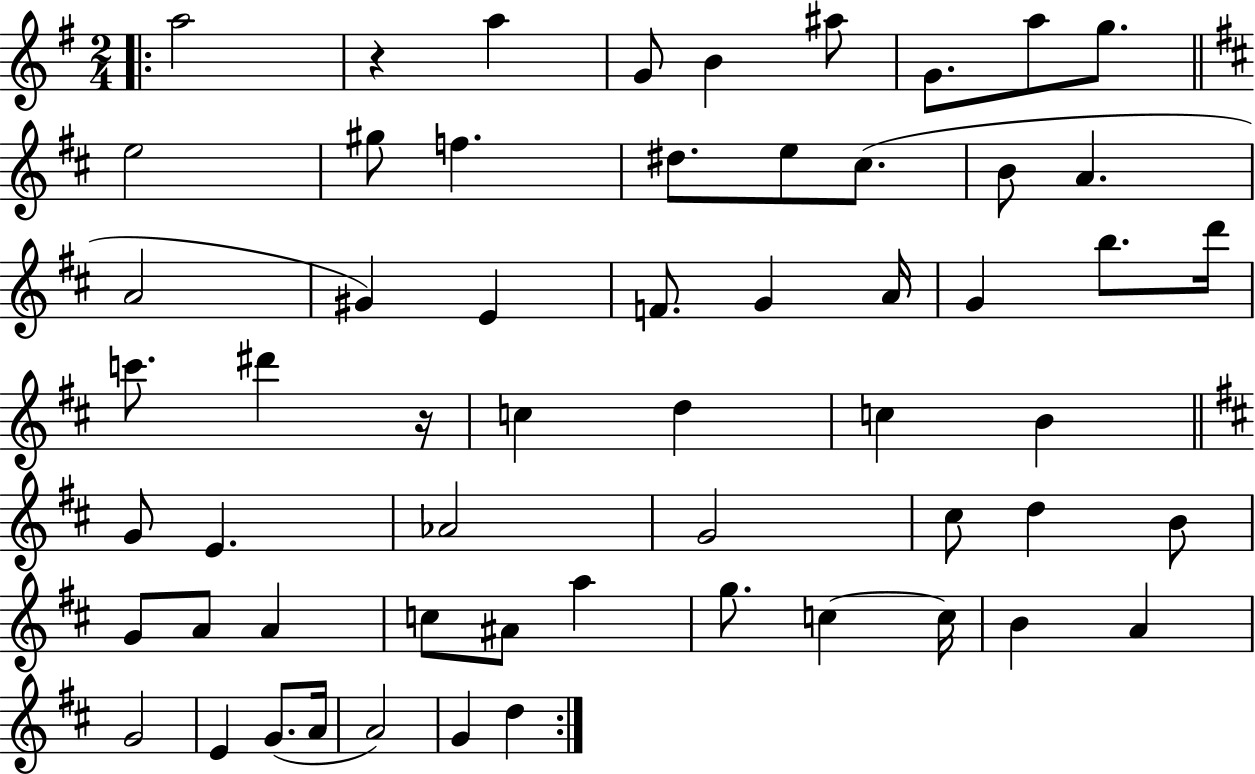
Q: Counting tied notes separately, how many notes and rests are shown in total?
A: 58